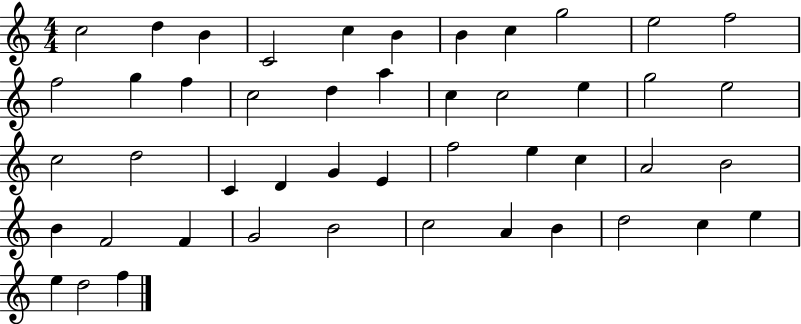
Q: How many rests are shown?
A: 0